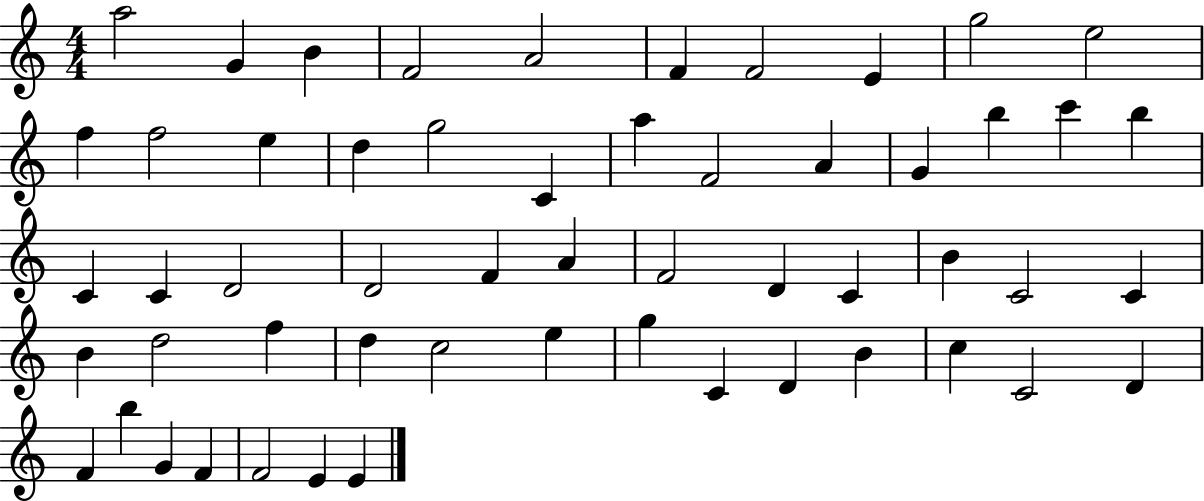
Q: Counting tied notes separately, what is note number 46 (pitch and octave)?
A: C5